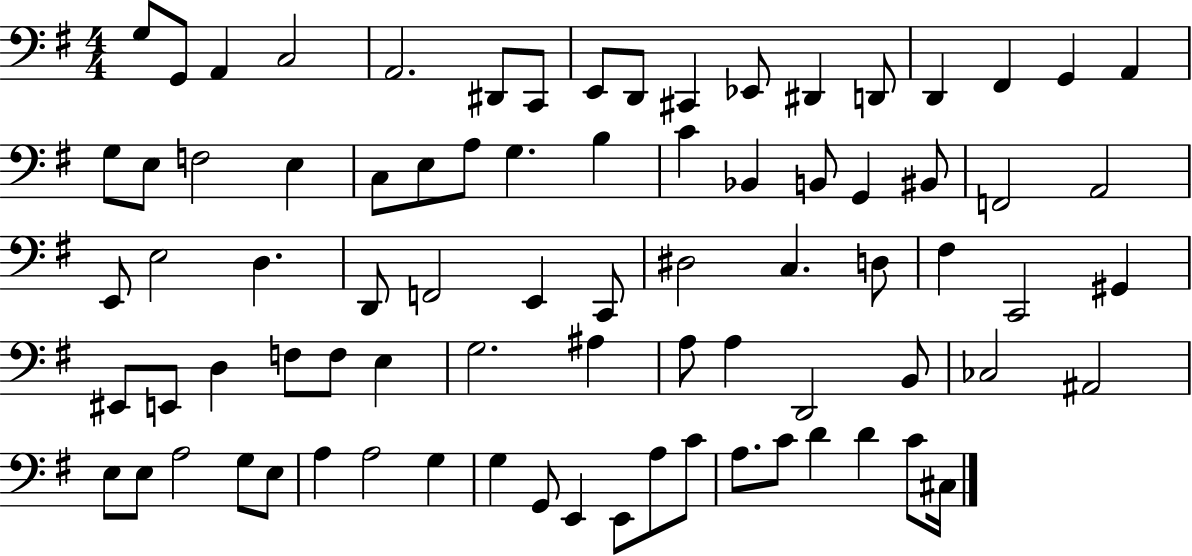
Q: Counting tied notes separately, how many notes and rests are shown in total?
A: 80